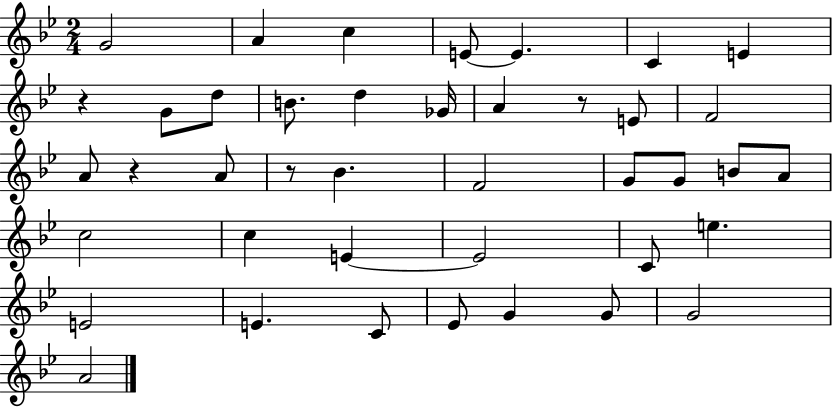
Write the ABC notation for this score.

X:1
T:
M:2/4
L:1/8
K:Bb
G4 | A2 c2 | =E- =E3 | C2 =E2 |
z2 G d | =B3/2 d2 _G/2 | A2 z =E | F4 |
A z2 A | z B3 | F4 | G G =B A |
c4 | c2 =E2- | =E4 | C =e3 |
=E4 | =E3 C | E G2 G | G4 |
A4 |]